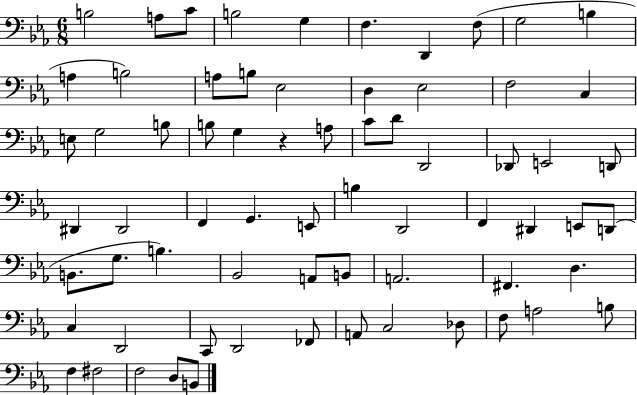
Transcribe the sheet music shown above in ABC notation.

X:1
T:
M:6/8
L:1/8
K:Eb clef=bass
=B,4 =A, C | =B,4 G,2 | F,3 D,,2 (F, | G,4 =B,2 |
=A,2 =B,4) | =A, =B, E,4 | D,2 E,4 | F,4 C,2 |
=E, G,4 =B, | =B, G,2 z2 =A, | C D D,,4 | _D,, =E,,4 =D,, |
^D,,2 ^D,,4 | F,,2 G,,3 =E,, | =B,2 D,,4 | F,,2 ^D,,2 =E,, (=D,, |
=B,,3/2 G,3/2 =B,3) | B,,4 =A,, =B,, | =A,,6 | ^F,,3 D,3 |
C,2 D,,4 | C,, D,,4 _F,, | =A,, C,4 _D, | F, =A,4 =B, |
F,2 ^F,4 | F,4 D, =B,, |]